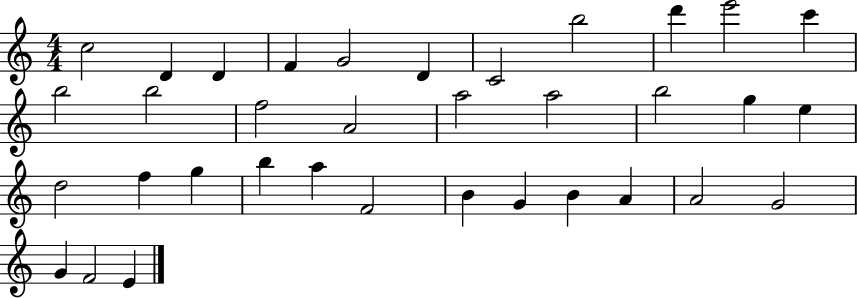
X:1
T:
M:4/4
L:1/8
K:C
c4 D2 D2 | F2 G4 D2 | C4 b4 | d'2 e'4 c'2 |
b4 b4 | f4 A4 | a4 a4 | b4 g2 e2 |
d4 f2 g2 | b2 a2 F4 | B2 G2 B2 A2 | A4 G4 |
G2 F4 E2 |]